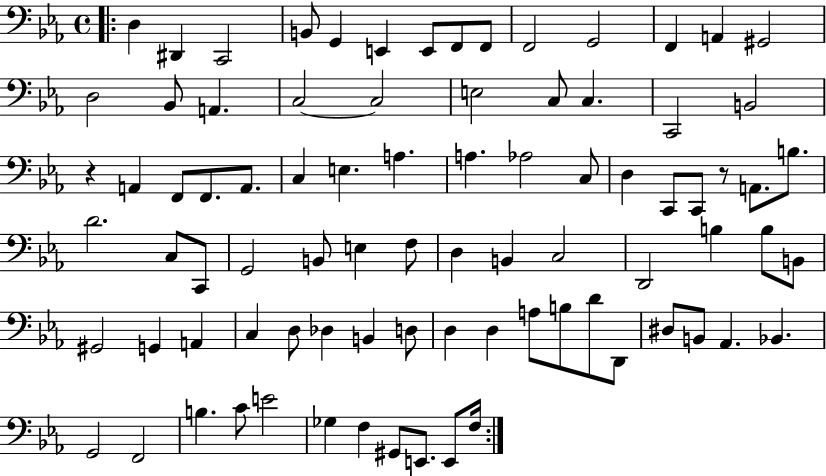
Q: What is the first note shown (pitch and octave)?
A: D3